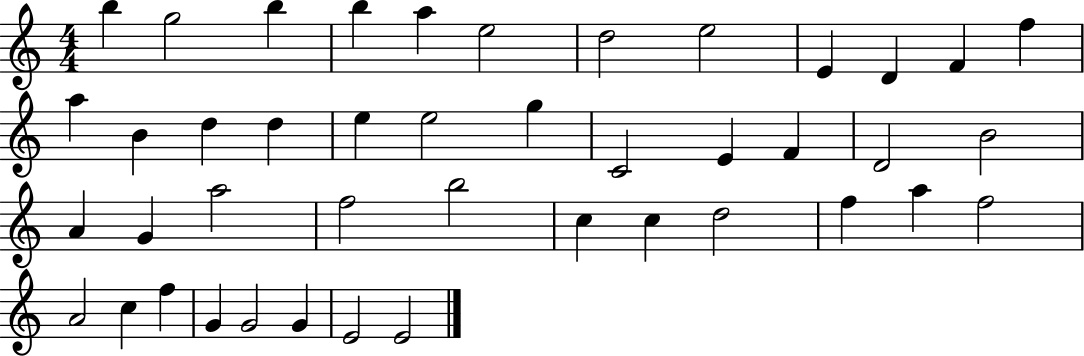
B5/q G5/h B5/q B5/q A5/q E5/h D5/h E5/h E4/q D4/q F4/q F5/q A5/q B4/q D5/q D5/q E5/q E5/h G5/q C4/h E4/q F4/q D4/h B4/h A4/q G4/q A5/h F5/h B5/h C5/q C5/q D5/h F5/q A5/q F5/h A4/h C5/q F5/q G4/q G4/h G4/q E4/h E4/h